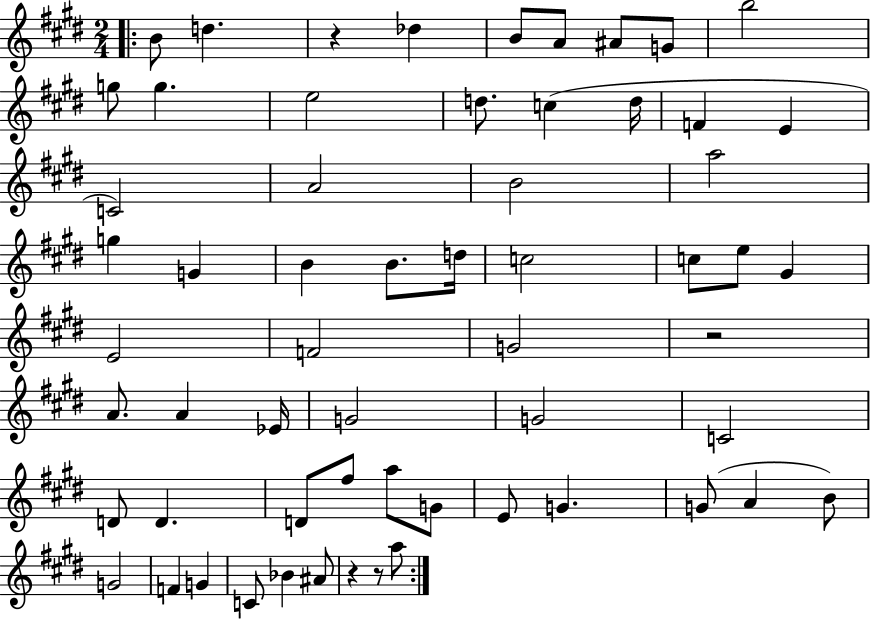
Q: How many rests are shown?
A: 4